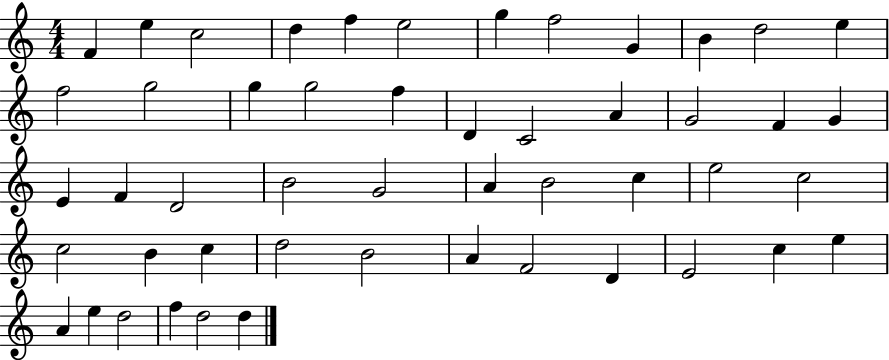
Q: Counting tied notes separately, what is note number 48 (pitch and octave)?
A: F5